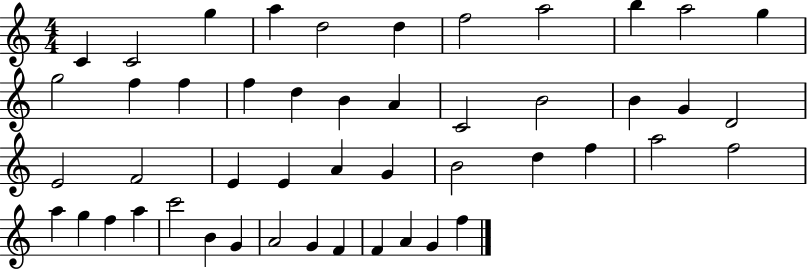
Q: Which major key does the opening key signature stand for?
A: C major